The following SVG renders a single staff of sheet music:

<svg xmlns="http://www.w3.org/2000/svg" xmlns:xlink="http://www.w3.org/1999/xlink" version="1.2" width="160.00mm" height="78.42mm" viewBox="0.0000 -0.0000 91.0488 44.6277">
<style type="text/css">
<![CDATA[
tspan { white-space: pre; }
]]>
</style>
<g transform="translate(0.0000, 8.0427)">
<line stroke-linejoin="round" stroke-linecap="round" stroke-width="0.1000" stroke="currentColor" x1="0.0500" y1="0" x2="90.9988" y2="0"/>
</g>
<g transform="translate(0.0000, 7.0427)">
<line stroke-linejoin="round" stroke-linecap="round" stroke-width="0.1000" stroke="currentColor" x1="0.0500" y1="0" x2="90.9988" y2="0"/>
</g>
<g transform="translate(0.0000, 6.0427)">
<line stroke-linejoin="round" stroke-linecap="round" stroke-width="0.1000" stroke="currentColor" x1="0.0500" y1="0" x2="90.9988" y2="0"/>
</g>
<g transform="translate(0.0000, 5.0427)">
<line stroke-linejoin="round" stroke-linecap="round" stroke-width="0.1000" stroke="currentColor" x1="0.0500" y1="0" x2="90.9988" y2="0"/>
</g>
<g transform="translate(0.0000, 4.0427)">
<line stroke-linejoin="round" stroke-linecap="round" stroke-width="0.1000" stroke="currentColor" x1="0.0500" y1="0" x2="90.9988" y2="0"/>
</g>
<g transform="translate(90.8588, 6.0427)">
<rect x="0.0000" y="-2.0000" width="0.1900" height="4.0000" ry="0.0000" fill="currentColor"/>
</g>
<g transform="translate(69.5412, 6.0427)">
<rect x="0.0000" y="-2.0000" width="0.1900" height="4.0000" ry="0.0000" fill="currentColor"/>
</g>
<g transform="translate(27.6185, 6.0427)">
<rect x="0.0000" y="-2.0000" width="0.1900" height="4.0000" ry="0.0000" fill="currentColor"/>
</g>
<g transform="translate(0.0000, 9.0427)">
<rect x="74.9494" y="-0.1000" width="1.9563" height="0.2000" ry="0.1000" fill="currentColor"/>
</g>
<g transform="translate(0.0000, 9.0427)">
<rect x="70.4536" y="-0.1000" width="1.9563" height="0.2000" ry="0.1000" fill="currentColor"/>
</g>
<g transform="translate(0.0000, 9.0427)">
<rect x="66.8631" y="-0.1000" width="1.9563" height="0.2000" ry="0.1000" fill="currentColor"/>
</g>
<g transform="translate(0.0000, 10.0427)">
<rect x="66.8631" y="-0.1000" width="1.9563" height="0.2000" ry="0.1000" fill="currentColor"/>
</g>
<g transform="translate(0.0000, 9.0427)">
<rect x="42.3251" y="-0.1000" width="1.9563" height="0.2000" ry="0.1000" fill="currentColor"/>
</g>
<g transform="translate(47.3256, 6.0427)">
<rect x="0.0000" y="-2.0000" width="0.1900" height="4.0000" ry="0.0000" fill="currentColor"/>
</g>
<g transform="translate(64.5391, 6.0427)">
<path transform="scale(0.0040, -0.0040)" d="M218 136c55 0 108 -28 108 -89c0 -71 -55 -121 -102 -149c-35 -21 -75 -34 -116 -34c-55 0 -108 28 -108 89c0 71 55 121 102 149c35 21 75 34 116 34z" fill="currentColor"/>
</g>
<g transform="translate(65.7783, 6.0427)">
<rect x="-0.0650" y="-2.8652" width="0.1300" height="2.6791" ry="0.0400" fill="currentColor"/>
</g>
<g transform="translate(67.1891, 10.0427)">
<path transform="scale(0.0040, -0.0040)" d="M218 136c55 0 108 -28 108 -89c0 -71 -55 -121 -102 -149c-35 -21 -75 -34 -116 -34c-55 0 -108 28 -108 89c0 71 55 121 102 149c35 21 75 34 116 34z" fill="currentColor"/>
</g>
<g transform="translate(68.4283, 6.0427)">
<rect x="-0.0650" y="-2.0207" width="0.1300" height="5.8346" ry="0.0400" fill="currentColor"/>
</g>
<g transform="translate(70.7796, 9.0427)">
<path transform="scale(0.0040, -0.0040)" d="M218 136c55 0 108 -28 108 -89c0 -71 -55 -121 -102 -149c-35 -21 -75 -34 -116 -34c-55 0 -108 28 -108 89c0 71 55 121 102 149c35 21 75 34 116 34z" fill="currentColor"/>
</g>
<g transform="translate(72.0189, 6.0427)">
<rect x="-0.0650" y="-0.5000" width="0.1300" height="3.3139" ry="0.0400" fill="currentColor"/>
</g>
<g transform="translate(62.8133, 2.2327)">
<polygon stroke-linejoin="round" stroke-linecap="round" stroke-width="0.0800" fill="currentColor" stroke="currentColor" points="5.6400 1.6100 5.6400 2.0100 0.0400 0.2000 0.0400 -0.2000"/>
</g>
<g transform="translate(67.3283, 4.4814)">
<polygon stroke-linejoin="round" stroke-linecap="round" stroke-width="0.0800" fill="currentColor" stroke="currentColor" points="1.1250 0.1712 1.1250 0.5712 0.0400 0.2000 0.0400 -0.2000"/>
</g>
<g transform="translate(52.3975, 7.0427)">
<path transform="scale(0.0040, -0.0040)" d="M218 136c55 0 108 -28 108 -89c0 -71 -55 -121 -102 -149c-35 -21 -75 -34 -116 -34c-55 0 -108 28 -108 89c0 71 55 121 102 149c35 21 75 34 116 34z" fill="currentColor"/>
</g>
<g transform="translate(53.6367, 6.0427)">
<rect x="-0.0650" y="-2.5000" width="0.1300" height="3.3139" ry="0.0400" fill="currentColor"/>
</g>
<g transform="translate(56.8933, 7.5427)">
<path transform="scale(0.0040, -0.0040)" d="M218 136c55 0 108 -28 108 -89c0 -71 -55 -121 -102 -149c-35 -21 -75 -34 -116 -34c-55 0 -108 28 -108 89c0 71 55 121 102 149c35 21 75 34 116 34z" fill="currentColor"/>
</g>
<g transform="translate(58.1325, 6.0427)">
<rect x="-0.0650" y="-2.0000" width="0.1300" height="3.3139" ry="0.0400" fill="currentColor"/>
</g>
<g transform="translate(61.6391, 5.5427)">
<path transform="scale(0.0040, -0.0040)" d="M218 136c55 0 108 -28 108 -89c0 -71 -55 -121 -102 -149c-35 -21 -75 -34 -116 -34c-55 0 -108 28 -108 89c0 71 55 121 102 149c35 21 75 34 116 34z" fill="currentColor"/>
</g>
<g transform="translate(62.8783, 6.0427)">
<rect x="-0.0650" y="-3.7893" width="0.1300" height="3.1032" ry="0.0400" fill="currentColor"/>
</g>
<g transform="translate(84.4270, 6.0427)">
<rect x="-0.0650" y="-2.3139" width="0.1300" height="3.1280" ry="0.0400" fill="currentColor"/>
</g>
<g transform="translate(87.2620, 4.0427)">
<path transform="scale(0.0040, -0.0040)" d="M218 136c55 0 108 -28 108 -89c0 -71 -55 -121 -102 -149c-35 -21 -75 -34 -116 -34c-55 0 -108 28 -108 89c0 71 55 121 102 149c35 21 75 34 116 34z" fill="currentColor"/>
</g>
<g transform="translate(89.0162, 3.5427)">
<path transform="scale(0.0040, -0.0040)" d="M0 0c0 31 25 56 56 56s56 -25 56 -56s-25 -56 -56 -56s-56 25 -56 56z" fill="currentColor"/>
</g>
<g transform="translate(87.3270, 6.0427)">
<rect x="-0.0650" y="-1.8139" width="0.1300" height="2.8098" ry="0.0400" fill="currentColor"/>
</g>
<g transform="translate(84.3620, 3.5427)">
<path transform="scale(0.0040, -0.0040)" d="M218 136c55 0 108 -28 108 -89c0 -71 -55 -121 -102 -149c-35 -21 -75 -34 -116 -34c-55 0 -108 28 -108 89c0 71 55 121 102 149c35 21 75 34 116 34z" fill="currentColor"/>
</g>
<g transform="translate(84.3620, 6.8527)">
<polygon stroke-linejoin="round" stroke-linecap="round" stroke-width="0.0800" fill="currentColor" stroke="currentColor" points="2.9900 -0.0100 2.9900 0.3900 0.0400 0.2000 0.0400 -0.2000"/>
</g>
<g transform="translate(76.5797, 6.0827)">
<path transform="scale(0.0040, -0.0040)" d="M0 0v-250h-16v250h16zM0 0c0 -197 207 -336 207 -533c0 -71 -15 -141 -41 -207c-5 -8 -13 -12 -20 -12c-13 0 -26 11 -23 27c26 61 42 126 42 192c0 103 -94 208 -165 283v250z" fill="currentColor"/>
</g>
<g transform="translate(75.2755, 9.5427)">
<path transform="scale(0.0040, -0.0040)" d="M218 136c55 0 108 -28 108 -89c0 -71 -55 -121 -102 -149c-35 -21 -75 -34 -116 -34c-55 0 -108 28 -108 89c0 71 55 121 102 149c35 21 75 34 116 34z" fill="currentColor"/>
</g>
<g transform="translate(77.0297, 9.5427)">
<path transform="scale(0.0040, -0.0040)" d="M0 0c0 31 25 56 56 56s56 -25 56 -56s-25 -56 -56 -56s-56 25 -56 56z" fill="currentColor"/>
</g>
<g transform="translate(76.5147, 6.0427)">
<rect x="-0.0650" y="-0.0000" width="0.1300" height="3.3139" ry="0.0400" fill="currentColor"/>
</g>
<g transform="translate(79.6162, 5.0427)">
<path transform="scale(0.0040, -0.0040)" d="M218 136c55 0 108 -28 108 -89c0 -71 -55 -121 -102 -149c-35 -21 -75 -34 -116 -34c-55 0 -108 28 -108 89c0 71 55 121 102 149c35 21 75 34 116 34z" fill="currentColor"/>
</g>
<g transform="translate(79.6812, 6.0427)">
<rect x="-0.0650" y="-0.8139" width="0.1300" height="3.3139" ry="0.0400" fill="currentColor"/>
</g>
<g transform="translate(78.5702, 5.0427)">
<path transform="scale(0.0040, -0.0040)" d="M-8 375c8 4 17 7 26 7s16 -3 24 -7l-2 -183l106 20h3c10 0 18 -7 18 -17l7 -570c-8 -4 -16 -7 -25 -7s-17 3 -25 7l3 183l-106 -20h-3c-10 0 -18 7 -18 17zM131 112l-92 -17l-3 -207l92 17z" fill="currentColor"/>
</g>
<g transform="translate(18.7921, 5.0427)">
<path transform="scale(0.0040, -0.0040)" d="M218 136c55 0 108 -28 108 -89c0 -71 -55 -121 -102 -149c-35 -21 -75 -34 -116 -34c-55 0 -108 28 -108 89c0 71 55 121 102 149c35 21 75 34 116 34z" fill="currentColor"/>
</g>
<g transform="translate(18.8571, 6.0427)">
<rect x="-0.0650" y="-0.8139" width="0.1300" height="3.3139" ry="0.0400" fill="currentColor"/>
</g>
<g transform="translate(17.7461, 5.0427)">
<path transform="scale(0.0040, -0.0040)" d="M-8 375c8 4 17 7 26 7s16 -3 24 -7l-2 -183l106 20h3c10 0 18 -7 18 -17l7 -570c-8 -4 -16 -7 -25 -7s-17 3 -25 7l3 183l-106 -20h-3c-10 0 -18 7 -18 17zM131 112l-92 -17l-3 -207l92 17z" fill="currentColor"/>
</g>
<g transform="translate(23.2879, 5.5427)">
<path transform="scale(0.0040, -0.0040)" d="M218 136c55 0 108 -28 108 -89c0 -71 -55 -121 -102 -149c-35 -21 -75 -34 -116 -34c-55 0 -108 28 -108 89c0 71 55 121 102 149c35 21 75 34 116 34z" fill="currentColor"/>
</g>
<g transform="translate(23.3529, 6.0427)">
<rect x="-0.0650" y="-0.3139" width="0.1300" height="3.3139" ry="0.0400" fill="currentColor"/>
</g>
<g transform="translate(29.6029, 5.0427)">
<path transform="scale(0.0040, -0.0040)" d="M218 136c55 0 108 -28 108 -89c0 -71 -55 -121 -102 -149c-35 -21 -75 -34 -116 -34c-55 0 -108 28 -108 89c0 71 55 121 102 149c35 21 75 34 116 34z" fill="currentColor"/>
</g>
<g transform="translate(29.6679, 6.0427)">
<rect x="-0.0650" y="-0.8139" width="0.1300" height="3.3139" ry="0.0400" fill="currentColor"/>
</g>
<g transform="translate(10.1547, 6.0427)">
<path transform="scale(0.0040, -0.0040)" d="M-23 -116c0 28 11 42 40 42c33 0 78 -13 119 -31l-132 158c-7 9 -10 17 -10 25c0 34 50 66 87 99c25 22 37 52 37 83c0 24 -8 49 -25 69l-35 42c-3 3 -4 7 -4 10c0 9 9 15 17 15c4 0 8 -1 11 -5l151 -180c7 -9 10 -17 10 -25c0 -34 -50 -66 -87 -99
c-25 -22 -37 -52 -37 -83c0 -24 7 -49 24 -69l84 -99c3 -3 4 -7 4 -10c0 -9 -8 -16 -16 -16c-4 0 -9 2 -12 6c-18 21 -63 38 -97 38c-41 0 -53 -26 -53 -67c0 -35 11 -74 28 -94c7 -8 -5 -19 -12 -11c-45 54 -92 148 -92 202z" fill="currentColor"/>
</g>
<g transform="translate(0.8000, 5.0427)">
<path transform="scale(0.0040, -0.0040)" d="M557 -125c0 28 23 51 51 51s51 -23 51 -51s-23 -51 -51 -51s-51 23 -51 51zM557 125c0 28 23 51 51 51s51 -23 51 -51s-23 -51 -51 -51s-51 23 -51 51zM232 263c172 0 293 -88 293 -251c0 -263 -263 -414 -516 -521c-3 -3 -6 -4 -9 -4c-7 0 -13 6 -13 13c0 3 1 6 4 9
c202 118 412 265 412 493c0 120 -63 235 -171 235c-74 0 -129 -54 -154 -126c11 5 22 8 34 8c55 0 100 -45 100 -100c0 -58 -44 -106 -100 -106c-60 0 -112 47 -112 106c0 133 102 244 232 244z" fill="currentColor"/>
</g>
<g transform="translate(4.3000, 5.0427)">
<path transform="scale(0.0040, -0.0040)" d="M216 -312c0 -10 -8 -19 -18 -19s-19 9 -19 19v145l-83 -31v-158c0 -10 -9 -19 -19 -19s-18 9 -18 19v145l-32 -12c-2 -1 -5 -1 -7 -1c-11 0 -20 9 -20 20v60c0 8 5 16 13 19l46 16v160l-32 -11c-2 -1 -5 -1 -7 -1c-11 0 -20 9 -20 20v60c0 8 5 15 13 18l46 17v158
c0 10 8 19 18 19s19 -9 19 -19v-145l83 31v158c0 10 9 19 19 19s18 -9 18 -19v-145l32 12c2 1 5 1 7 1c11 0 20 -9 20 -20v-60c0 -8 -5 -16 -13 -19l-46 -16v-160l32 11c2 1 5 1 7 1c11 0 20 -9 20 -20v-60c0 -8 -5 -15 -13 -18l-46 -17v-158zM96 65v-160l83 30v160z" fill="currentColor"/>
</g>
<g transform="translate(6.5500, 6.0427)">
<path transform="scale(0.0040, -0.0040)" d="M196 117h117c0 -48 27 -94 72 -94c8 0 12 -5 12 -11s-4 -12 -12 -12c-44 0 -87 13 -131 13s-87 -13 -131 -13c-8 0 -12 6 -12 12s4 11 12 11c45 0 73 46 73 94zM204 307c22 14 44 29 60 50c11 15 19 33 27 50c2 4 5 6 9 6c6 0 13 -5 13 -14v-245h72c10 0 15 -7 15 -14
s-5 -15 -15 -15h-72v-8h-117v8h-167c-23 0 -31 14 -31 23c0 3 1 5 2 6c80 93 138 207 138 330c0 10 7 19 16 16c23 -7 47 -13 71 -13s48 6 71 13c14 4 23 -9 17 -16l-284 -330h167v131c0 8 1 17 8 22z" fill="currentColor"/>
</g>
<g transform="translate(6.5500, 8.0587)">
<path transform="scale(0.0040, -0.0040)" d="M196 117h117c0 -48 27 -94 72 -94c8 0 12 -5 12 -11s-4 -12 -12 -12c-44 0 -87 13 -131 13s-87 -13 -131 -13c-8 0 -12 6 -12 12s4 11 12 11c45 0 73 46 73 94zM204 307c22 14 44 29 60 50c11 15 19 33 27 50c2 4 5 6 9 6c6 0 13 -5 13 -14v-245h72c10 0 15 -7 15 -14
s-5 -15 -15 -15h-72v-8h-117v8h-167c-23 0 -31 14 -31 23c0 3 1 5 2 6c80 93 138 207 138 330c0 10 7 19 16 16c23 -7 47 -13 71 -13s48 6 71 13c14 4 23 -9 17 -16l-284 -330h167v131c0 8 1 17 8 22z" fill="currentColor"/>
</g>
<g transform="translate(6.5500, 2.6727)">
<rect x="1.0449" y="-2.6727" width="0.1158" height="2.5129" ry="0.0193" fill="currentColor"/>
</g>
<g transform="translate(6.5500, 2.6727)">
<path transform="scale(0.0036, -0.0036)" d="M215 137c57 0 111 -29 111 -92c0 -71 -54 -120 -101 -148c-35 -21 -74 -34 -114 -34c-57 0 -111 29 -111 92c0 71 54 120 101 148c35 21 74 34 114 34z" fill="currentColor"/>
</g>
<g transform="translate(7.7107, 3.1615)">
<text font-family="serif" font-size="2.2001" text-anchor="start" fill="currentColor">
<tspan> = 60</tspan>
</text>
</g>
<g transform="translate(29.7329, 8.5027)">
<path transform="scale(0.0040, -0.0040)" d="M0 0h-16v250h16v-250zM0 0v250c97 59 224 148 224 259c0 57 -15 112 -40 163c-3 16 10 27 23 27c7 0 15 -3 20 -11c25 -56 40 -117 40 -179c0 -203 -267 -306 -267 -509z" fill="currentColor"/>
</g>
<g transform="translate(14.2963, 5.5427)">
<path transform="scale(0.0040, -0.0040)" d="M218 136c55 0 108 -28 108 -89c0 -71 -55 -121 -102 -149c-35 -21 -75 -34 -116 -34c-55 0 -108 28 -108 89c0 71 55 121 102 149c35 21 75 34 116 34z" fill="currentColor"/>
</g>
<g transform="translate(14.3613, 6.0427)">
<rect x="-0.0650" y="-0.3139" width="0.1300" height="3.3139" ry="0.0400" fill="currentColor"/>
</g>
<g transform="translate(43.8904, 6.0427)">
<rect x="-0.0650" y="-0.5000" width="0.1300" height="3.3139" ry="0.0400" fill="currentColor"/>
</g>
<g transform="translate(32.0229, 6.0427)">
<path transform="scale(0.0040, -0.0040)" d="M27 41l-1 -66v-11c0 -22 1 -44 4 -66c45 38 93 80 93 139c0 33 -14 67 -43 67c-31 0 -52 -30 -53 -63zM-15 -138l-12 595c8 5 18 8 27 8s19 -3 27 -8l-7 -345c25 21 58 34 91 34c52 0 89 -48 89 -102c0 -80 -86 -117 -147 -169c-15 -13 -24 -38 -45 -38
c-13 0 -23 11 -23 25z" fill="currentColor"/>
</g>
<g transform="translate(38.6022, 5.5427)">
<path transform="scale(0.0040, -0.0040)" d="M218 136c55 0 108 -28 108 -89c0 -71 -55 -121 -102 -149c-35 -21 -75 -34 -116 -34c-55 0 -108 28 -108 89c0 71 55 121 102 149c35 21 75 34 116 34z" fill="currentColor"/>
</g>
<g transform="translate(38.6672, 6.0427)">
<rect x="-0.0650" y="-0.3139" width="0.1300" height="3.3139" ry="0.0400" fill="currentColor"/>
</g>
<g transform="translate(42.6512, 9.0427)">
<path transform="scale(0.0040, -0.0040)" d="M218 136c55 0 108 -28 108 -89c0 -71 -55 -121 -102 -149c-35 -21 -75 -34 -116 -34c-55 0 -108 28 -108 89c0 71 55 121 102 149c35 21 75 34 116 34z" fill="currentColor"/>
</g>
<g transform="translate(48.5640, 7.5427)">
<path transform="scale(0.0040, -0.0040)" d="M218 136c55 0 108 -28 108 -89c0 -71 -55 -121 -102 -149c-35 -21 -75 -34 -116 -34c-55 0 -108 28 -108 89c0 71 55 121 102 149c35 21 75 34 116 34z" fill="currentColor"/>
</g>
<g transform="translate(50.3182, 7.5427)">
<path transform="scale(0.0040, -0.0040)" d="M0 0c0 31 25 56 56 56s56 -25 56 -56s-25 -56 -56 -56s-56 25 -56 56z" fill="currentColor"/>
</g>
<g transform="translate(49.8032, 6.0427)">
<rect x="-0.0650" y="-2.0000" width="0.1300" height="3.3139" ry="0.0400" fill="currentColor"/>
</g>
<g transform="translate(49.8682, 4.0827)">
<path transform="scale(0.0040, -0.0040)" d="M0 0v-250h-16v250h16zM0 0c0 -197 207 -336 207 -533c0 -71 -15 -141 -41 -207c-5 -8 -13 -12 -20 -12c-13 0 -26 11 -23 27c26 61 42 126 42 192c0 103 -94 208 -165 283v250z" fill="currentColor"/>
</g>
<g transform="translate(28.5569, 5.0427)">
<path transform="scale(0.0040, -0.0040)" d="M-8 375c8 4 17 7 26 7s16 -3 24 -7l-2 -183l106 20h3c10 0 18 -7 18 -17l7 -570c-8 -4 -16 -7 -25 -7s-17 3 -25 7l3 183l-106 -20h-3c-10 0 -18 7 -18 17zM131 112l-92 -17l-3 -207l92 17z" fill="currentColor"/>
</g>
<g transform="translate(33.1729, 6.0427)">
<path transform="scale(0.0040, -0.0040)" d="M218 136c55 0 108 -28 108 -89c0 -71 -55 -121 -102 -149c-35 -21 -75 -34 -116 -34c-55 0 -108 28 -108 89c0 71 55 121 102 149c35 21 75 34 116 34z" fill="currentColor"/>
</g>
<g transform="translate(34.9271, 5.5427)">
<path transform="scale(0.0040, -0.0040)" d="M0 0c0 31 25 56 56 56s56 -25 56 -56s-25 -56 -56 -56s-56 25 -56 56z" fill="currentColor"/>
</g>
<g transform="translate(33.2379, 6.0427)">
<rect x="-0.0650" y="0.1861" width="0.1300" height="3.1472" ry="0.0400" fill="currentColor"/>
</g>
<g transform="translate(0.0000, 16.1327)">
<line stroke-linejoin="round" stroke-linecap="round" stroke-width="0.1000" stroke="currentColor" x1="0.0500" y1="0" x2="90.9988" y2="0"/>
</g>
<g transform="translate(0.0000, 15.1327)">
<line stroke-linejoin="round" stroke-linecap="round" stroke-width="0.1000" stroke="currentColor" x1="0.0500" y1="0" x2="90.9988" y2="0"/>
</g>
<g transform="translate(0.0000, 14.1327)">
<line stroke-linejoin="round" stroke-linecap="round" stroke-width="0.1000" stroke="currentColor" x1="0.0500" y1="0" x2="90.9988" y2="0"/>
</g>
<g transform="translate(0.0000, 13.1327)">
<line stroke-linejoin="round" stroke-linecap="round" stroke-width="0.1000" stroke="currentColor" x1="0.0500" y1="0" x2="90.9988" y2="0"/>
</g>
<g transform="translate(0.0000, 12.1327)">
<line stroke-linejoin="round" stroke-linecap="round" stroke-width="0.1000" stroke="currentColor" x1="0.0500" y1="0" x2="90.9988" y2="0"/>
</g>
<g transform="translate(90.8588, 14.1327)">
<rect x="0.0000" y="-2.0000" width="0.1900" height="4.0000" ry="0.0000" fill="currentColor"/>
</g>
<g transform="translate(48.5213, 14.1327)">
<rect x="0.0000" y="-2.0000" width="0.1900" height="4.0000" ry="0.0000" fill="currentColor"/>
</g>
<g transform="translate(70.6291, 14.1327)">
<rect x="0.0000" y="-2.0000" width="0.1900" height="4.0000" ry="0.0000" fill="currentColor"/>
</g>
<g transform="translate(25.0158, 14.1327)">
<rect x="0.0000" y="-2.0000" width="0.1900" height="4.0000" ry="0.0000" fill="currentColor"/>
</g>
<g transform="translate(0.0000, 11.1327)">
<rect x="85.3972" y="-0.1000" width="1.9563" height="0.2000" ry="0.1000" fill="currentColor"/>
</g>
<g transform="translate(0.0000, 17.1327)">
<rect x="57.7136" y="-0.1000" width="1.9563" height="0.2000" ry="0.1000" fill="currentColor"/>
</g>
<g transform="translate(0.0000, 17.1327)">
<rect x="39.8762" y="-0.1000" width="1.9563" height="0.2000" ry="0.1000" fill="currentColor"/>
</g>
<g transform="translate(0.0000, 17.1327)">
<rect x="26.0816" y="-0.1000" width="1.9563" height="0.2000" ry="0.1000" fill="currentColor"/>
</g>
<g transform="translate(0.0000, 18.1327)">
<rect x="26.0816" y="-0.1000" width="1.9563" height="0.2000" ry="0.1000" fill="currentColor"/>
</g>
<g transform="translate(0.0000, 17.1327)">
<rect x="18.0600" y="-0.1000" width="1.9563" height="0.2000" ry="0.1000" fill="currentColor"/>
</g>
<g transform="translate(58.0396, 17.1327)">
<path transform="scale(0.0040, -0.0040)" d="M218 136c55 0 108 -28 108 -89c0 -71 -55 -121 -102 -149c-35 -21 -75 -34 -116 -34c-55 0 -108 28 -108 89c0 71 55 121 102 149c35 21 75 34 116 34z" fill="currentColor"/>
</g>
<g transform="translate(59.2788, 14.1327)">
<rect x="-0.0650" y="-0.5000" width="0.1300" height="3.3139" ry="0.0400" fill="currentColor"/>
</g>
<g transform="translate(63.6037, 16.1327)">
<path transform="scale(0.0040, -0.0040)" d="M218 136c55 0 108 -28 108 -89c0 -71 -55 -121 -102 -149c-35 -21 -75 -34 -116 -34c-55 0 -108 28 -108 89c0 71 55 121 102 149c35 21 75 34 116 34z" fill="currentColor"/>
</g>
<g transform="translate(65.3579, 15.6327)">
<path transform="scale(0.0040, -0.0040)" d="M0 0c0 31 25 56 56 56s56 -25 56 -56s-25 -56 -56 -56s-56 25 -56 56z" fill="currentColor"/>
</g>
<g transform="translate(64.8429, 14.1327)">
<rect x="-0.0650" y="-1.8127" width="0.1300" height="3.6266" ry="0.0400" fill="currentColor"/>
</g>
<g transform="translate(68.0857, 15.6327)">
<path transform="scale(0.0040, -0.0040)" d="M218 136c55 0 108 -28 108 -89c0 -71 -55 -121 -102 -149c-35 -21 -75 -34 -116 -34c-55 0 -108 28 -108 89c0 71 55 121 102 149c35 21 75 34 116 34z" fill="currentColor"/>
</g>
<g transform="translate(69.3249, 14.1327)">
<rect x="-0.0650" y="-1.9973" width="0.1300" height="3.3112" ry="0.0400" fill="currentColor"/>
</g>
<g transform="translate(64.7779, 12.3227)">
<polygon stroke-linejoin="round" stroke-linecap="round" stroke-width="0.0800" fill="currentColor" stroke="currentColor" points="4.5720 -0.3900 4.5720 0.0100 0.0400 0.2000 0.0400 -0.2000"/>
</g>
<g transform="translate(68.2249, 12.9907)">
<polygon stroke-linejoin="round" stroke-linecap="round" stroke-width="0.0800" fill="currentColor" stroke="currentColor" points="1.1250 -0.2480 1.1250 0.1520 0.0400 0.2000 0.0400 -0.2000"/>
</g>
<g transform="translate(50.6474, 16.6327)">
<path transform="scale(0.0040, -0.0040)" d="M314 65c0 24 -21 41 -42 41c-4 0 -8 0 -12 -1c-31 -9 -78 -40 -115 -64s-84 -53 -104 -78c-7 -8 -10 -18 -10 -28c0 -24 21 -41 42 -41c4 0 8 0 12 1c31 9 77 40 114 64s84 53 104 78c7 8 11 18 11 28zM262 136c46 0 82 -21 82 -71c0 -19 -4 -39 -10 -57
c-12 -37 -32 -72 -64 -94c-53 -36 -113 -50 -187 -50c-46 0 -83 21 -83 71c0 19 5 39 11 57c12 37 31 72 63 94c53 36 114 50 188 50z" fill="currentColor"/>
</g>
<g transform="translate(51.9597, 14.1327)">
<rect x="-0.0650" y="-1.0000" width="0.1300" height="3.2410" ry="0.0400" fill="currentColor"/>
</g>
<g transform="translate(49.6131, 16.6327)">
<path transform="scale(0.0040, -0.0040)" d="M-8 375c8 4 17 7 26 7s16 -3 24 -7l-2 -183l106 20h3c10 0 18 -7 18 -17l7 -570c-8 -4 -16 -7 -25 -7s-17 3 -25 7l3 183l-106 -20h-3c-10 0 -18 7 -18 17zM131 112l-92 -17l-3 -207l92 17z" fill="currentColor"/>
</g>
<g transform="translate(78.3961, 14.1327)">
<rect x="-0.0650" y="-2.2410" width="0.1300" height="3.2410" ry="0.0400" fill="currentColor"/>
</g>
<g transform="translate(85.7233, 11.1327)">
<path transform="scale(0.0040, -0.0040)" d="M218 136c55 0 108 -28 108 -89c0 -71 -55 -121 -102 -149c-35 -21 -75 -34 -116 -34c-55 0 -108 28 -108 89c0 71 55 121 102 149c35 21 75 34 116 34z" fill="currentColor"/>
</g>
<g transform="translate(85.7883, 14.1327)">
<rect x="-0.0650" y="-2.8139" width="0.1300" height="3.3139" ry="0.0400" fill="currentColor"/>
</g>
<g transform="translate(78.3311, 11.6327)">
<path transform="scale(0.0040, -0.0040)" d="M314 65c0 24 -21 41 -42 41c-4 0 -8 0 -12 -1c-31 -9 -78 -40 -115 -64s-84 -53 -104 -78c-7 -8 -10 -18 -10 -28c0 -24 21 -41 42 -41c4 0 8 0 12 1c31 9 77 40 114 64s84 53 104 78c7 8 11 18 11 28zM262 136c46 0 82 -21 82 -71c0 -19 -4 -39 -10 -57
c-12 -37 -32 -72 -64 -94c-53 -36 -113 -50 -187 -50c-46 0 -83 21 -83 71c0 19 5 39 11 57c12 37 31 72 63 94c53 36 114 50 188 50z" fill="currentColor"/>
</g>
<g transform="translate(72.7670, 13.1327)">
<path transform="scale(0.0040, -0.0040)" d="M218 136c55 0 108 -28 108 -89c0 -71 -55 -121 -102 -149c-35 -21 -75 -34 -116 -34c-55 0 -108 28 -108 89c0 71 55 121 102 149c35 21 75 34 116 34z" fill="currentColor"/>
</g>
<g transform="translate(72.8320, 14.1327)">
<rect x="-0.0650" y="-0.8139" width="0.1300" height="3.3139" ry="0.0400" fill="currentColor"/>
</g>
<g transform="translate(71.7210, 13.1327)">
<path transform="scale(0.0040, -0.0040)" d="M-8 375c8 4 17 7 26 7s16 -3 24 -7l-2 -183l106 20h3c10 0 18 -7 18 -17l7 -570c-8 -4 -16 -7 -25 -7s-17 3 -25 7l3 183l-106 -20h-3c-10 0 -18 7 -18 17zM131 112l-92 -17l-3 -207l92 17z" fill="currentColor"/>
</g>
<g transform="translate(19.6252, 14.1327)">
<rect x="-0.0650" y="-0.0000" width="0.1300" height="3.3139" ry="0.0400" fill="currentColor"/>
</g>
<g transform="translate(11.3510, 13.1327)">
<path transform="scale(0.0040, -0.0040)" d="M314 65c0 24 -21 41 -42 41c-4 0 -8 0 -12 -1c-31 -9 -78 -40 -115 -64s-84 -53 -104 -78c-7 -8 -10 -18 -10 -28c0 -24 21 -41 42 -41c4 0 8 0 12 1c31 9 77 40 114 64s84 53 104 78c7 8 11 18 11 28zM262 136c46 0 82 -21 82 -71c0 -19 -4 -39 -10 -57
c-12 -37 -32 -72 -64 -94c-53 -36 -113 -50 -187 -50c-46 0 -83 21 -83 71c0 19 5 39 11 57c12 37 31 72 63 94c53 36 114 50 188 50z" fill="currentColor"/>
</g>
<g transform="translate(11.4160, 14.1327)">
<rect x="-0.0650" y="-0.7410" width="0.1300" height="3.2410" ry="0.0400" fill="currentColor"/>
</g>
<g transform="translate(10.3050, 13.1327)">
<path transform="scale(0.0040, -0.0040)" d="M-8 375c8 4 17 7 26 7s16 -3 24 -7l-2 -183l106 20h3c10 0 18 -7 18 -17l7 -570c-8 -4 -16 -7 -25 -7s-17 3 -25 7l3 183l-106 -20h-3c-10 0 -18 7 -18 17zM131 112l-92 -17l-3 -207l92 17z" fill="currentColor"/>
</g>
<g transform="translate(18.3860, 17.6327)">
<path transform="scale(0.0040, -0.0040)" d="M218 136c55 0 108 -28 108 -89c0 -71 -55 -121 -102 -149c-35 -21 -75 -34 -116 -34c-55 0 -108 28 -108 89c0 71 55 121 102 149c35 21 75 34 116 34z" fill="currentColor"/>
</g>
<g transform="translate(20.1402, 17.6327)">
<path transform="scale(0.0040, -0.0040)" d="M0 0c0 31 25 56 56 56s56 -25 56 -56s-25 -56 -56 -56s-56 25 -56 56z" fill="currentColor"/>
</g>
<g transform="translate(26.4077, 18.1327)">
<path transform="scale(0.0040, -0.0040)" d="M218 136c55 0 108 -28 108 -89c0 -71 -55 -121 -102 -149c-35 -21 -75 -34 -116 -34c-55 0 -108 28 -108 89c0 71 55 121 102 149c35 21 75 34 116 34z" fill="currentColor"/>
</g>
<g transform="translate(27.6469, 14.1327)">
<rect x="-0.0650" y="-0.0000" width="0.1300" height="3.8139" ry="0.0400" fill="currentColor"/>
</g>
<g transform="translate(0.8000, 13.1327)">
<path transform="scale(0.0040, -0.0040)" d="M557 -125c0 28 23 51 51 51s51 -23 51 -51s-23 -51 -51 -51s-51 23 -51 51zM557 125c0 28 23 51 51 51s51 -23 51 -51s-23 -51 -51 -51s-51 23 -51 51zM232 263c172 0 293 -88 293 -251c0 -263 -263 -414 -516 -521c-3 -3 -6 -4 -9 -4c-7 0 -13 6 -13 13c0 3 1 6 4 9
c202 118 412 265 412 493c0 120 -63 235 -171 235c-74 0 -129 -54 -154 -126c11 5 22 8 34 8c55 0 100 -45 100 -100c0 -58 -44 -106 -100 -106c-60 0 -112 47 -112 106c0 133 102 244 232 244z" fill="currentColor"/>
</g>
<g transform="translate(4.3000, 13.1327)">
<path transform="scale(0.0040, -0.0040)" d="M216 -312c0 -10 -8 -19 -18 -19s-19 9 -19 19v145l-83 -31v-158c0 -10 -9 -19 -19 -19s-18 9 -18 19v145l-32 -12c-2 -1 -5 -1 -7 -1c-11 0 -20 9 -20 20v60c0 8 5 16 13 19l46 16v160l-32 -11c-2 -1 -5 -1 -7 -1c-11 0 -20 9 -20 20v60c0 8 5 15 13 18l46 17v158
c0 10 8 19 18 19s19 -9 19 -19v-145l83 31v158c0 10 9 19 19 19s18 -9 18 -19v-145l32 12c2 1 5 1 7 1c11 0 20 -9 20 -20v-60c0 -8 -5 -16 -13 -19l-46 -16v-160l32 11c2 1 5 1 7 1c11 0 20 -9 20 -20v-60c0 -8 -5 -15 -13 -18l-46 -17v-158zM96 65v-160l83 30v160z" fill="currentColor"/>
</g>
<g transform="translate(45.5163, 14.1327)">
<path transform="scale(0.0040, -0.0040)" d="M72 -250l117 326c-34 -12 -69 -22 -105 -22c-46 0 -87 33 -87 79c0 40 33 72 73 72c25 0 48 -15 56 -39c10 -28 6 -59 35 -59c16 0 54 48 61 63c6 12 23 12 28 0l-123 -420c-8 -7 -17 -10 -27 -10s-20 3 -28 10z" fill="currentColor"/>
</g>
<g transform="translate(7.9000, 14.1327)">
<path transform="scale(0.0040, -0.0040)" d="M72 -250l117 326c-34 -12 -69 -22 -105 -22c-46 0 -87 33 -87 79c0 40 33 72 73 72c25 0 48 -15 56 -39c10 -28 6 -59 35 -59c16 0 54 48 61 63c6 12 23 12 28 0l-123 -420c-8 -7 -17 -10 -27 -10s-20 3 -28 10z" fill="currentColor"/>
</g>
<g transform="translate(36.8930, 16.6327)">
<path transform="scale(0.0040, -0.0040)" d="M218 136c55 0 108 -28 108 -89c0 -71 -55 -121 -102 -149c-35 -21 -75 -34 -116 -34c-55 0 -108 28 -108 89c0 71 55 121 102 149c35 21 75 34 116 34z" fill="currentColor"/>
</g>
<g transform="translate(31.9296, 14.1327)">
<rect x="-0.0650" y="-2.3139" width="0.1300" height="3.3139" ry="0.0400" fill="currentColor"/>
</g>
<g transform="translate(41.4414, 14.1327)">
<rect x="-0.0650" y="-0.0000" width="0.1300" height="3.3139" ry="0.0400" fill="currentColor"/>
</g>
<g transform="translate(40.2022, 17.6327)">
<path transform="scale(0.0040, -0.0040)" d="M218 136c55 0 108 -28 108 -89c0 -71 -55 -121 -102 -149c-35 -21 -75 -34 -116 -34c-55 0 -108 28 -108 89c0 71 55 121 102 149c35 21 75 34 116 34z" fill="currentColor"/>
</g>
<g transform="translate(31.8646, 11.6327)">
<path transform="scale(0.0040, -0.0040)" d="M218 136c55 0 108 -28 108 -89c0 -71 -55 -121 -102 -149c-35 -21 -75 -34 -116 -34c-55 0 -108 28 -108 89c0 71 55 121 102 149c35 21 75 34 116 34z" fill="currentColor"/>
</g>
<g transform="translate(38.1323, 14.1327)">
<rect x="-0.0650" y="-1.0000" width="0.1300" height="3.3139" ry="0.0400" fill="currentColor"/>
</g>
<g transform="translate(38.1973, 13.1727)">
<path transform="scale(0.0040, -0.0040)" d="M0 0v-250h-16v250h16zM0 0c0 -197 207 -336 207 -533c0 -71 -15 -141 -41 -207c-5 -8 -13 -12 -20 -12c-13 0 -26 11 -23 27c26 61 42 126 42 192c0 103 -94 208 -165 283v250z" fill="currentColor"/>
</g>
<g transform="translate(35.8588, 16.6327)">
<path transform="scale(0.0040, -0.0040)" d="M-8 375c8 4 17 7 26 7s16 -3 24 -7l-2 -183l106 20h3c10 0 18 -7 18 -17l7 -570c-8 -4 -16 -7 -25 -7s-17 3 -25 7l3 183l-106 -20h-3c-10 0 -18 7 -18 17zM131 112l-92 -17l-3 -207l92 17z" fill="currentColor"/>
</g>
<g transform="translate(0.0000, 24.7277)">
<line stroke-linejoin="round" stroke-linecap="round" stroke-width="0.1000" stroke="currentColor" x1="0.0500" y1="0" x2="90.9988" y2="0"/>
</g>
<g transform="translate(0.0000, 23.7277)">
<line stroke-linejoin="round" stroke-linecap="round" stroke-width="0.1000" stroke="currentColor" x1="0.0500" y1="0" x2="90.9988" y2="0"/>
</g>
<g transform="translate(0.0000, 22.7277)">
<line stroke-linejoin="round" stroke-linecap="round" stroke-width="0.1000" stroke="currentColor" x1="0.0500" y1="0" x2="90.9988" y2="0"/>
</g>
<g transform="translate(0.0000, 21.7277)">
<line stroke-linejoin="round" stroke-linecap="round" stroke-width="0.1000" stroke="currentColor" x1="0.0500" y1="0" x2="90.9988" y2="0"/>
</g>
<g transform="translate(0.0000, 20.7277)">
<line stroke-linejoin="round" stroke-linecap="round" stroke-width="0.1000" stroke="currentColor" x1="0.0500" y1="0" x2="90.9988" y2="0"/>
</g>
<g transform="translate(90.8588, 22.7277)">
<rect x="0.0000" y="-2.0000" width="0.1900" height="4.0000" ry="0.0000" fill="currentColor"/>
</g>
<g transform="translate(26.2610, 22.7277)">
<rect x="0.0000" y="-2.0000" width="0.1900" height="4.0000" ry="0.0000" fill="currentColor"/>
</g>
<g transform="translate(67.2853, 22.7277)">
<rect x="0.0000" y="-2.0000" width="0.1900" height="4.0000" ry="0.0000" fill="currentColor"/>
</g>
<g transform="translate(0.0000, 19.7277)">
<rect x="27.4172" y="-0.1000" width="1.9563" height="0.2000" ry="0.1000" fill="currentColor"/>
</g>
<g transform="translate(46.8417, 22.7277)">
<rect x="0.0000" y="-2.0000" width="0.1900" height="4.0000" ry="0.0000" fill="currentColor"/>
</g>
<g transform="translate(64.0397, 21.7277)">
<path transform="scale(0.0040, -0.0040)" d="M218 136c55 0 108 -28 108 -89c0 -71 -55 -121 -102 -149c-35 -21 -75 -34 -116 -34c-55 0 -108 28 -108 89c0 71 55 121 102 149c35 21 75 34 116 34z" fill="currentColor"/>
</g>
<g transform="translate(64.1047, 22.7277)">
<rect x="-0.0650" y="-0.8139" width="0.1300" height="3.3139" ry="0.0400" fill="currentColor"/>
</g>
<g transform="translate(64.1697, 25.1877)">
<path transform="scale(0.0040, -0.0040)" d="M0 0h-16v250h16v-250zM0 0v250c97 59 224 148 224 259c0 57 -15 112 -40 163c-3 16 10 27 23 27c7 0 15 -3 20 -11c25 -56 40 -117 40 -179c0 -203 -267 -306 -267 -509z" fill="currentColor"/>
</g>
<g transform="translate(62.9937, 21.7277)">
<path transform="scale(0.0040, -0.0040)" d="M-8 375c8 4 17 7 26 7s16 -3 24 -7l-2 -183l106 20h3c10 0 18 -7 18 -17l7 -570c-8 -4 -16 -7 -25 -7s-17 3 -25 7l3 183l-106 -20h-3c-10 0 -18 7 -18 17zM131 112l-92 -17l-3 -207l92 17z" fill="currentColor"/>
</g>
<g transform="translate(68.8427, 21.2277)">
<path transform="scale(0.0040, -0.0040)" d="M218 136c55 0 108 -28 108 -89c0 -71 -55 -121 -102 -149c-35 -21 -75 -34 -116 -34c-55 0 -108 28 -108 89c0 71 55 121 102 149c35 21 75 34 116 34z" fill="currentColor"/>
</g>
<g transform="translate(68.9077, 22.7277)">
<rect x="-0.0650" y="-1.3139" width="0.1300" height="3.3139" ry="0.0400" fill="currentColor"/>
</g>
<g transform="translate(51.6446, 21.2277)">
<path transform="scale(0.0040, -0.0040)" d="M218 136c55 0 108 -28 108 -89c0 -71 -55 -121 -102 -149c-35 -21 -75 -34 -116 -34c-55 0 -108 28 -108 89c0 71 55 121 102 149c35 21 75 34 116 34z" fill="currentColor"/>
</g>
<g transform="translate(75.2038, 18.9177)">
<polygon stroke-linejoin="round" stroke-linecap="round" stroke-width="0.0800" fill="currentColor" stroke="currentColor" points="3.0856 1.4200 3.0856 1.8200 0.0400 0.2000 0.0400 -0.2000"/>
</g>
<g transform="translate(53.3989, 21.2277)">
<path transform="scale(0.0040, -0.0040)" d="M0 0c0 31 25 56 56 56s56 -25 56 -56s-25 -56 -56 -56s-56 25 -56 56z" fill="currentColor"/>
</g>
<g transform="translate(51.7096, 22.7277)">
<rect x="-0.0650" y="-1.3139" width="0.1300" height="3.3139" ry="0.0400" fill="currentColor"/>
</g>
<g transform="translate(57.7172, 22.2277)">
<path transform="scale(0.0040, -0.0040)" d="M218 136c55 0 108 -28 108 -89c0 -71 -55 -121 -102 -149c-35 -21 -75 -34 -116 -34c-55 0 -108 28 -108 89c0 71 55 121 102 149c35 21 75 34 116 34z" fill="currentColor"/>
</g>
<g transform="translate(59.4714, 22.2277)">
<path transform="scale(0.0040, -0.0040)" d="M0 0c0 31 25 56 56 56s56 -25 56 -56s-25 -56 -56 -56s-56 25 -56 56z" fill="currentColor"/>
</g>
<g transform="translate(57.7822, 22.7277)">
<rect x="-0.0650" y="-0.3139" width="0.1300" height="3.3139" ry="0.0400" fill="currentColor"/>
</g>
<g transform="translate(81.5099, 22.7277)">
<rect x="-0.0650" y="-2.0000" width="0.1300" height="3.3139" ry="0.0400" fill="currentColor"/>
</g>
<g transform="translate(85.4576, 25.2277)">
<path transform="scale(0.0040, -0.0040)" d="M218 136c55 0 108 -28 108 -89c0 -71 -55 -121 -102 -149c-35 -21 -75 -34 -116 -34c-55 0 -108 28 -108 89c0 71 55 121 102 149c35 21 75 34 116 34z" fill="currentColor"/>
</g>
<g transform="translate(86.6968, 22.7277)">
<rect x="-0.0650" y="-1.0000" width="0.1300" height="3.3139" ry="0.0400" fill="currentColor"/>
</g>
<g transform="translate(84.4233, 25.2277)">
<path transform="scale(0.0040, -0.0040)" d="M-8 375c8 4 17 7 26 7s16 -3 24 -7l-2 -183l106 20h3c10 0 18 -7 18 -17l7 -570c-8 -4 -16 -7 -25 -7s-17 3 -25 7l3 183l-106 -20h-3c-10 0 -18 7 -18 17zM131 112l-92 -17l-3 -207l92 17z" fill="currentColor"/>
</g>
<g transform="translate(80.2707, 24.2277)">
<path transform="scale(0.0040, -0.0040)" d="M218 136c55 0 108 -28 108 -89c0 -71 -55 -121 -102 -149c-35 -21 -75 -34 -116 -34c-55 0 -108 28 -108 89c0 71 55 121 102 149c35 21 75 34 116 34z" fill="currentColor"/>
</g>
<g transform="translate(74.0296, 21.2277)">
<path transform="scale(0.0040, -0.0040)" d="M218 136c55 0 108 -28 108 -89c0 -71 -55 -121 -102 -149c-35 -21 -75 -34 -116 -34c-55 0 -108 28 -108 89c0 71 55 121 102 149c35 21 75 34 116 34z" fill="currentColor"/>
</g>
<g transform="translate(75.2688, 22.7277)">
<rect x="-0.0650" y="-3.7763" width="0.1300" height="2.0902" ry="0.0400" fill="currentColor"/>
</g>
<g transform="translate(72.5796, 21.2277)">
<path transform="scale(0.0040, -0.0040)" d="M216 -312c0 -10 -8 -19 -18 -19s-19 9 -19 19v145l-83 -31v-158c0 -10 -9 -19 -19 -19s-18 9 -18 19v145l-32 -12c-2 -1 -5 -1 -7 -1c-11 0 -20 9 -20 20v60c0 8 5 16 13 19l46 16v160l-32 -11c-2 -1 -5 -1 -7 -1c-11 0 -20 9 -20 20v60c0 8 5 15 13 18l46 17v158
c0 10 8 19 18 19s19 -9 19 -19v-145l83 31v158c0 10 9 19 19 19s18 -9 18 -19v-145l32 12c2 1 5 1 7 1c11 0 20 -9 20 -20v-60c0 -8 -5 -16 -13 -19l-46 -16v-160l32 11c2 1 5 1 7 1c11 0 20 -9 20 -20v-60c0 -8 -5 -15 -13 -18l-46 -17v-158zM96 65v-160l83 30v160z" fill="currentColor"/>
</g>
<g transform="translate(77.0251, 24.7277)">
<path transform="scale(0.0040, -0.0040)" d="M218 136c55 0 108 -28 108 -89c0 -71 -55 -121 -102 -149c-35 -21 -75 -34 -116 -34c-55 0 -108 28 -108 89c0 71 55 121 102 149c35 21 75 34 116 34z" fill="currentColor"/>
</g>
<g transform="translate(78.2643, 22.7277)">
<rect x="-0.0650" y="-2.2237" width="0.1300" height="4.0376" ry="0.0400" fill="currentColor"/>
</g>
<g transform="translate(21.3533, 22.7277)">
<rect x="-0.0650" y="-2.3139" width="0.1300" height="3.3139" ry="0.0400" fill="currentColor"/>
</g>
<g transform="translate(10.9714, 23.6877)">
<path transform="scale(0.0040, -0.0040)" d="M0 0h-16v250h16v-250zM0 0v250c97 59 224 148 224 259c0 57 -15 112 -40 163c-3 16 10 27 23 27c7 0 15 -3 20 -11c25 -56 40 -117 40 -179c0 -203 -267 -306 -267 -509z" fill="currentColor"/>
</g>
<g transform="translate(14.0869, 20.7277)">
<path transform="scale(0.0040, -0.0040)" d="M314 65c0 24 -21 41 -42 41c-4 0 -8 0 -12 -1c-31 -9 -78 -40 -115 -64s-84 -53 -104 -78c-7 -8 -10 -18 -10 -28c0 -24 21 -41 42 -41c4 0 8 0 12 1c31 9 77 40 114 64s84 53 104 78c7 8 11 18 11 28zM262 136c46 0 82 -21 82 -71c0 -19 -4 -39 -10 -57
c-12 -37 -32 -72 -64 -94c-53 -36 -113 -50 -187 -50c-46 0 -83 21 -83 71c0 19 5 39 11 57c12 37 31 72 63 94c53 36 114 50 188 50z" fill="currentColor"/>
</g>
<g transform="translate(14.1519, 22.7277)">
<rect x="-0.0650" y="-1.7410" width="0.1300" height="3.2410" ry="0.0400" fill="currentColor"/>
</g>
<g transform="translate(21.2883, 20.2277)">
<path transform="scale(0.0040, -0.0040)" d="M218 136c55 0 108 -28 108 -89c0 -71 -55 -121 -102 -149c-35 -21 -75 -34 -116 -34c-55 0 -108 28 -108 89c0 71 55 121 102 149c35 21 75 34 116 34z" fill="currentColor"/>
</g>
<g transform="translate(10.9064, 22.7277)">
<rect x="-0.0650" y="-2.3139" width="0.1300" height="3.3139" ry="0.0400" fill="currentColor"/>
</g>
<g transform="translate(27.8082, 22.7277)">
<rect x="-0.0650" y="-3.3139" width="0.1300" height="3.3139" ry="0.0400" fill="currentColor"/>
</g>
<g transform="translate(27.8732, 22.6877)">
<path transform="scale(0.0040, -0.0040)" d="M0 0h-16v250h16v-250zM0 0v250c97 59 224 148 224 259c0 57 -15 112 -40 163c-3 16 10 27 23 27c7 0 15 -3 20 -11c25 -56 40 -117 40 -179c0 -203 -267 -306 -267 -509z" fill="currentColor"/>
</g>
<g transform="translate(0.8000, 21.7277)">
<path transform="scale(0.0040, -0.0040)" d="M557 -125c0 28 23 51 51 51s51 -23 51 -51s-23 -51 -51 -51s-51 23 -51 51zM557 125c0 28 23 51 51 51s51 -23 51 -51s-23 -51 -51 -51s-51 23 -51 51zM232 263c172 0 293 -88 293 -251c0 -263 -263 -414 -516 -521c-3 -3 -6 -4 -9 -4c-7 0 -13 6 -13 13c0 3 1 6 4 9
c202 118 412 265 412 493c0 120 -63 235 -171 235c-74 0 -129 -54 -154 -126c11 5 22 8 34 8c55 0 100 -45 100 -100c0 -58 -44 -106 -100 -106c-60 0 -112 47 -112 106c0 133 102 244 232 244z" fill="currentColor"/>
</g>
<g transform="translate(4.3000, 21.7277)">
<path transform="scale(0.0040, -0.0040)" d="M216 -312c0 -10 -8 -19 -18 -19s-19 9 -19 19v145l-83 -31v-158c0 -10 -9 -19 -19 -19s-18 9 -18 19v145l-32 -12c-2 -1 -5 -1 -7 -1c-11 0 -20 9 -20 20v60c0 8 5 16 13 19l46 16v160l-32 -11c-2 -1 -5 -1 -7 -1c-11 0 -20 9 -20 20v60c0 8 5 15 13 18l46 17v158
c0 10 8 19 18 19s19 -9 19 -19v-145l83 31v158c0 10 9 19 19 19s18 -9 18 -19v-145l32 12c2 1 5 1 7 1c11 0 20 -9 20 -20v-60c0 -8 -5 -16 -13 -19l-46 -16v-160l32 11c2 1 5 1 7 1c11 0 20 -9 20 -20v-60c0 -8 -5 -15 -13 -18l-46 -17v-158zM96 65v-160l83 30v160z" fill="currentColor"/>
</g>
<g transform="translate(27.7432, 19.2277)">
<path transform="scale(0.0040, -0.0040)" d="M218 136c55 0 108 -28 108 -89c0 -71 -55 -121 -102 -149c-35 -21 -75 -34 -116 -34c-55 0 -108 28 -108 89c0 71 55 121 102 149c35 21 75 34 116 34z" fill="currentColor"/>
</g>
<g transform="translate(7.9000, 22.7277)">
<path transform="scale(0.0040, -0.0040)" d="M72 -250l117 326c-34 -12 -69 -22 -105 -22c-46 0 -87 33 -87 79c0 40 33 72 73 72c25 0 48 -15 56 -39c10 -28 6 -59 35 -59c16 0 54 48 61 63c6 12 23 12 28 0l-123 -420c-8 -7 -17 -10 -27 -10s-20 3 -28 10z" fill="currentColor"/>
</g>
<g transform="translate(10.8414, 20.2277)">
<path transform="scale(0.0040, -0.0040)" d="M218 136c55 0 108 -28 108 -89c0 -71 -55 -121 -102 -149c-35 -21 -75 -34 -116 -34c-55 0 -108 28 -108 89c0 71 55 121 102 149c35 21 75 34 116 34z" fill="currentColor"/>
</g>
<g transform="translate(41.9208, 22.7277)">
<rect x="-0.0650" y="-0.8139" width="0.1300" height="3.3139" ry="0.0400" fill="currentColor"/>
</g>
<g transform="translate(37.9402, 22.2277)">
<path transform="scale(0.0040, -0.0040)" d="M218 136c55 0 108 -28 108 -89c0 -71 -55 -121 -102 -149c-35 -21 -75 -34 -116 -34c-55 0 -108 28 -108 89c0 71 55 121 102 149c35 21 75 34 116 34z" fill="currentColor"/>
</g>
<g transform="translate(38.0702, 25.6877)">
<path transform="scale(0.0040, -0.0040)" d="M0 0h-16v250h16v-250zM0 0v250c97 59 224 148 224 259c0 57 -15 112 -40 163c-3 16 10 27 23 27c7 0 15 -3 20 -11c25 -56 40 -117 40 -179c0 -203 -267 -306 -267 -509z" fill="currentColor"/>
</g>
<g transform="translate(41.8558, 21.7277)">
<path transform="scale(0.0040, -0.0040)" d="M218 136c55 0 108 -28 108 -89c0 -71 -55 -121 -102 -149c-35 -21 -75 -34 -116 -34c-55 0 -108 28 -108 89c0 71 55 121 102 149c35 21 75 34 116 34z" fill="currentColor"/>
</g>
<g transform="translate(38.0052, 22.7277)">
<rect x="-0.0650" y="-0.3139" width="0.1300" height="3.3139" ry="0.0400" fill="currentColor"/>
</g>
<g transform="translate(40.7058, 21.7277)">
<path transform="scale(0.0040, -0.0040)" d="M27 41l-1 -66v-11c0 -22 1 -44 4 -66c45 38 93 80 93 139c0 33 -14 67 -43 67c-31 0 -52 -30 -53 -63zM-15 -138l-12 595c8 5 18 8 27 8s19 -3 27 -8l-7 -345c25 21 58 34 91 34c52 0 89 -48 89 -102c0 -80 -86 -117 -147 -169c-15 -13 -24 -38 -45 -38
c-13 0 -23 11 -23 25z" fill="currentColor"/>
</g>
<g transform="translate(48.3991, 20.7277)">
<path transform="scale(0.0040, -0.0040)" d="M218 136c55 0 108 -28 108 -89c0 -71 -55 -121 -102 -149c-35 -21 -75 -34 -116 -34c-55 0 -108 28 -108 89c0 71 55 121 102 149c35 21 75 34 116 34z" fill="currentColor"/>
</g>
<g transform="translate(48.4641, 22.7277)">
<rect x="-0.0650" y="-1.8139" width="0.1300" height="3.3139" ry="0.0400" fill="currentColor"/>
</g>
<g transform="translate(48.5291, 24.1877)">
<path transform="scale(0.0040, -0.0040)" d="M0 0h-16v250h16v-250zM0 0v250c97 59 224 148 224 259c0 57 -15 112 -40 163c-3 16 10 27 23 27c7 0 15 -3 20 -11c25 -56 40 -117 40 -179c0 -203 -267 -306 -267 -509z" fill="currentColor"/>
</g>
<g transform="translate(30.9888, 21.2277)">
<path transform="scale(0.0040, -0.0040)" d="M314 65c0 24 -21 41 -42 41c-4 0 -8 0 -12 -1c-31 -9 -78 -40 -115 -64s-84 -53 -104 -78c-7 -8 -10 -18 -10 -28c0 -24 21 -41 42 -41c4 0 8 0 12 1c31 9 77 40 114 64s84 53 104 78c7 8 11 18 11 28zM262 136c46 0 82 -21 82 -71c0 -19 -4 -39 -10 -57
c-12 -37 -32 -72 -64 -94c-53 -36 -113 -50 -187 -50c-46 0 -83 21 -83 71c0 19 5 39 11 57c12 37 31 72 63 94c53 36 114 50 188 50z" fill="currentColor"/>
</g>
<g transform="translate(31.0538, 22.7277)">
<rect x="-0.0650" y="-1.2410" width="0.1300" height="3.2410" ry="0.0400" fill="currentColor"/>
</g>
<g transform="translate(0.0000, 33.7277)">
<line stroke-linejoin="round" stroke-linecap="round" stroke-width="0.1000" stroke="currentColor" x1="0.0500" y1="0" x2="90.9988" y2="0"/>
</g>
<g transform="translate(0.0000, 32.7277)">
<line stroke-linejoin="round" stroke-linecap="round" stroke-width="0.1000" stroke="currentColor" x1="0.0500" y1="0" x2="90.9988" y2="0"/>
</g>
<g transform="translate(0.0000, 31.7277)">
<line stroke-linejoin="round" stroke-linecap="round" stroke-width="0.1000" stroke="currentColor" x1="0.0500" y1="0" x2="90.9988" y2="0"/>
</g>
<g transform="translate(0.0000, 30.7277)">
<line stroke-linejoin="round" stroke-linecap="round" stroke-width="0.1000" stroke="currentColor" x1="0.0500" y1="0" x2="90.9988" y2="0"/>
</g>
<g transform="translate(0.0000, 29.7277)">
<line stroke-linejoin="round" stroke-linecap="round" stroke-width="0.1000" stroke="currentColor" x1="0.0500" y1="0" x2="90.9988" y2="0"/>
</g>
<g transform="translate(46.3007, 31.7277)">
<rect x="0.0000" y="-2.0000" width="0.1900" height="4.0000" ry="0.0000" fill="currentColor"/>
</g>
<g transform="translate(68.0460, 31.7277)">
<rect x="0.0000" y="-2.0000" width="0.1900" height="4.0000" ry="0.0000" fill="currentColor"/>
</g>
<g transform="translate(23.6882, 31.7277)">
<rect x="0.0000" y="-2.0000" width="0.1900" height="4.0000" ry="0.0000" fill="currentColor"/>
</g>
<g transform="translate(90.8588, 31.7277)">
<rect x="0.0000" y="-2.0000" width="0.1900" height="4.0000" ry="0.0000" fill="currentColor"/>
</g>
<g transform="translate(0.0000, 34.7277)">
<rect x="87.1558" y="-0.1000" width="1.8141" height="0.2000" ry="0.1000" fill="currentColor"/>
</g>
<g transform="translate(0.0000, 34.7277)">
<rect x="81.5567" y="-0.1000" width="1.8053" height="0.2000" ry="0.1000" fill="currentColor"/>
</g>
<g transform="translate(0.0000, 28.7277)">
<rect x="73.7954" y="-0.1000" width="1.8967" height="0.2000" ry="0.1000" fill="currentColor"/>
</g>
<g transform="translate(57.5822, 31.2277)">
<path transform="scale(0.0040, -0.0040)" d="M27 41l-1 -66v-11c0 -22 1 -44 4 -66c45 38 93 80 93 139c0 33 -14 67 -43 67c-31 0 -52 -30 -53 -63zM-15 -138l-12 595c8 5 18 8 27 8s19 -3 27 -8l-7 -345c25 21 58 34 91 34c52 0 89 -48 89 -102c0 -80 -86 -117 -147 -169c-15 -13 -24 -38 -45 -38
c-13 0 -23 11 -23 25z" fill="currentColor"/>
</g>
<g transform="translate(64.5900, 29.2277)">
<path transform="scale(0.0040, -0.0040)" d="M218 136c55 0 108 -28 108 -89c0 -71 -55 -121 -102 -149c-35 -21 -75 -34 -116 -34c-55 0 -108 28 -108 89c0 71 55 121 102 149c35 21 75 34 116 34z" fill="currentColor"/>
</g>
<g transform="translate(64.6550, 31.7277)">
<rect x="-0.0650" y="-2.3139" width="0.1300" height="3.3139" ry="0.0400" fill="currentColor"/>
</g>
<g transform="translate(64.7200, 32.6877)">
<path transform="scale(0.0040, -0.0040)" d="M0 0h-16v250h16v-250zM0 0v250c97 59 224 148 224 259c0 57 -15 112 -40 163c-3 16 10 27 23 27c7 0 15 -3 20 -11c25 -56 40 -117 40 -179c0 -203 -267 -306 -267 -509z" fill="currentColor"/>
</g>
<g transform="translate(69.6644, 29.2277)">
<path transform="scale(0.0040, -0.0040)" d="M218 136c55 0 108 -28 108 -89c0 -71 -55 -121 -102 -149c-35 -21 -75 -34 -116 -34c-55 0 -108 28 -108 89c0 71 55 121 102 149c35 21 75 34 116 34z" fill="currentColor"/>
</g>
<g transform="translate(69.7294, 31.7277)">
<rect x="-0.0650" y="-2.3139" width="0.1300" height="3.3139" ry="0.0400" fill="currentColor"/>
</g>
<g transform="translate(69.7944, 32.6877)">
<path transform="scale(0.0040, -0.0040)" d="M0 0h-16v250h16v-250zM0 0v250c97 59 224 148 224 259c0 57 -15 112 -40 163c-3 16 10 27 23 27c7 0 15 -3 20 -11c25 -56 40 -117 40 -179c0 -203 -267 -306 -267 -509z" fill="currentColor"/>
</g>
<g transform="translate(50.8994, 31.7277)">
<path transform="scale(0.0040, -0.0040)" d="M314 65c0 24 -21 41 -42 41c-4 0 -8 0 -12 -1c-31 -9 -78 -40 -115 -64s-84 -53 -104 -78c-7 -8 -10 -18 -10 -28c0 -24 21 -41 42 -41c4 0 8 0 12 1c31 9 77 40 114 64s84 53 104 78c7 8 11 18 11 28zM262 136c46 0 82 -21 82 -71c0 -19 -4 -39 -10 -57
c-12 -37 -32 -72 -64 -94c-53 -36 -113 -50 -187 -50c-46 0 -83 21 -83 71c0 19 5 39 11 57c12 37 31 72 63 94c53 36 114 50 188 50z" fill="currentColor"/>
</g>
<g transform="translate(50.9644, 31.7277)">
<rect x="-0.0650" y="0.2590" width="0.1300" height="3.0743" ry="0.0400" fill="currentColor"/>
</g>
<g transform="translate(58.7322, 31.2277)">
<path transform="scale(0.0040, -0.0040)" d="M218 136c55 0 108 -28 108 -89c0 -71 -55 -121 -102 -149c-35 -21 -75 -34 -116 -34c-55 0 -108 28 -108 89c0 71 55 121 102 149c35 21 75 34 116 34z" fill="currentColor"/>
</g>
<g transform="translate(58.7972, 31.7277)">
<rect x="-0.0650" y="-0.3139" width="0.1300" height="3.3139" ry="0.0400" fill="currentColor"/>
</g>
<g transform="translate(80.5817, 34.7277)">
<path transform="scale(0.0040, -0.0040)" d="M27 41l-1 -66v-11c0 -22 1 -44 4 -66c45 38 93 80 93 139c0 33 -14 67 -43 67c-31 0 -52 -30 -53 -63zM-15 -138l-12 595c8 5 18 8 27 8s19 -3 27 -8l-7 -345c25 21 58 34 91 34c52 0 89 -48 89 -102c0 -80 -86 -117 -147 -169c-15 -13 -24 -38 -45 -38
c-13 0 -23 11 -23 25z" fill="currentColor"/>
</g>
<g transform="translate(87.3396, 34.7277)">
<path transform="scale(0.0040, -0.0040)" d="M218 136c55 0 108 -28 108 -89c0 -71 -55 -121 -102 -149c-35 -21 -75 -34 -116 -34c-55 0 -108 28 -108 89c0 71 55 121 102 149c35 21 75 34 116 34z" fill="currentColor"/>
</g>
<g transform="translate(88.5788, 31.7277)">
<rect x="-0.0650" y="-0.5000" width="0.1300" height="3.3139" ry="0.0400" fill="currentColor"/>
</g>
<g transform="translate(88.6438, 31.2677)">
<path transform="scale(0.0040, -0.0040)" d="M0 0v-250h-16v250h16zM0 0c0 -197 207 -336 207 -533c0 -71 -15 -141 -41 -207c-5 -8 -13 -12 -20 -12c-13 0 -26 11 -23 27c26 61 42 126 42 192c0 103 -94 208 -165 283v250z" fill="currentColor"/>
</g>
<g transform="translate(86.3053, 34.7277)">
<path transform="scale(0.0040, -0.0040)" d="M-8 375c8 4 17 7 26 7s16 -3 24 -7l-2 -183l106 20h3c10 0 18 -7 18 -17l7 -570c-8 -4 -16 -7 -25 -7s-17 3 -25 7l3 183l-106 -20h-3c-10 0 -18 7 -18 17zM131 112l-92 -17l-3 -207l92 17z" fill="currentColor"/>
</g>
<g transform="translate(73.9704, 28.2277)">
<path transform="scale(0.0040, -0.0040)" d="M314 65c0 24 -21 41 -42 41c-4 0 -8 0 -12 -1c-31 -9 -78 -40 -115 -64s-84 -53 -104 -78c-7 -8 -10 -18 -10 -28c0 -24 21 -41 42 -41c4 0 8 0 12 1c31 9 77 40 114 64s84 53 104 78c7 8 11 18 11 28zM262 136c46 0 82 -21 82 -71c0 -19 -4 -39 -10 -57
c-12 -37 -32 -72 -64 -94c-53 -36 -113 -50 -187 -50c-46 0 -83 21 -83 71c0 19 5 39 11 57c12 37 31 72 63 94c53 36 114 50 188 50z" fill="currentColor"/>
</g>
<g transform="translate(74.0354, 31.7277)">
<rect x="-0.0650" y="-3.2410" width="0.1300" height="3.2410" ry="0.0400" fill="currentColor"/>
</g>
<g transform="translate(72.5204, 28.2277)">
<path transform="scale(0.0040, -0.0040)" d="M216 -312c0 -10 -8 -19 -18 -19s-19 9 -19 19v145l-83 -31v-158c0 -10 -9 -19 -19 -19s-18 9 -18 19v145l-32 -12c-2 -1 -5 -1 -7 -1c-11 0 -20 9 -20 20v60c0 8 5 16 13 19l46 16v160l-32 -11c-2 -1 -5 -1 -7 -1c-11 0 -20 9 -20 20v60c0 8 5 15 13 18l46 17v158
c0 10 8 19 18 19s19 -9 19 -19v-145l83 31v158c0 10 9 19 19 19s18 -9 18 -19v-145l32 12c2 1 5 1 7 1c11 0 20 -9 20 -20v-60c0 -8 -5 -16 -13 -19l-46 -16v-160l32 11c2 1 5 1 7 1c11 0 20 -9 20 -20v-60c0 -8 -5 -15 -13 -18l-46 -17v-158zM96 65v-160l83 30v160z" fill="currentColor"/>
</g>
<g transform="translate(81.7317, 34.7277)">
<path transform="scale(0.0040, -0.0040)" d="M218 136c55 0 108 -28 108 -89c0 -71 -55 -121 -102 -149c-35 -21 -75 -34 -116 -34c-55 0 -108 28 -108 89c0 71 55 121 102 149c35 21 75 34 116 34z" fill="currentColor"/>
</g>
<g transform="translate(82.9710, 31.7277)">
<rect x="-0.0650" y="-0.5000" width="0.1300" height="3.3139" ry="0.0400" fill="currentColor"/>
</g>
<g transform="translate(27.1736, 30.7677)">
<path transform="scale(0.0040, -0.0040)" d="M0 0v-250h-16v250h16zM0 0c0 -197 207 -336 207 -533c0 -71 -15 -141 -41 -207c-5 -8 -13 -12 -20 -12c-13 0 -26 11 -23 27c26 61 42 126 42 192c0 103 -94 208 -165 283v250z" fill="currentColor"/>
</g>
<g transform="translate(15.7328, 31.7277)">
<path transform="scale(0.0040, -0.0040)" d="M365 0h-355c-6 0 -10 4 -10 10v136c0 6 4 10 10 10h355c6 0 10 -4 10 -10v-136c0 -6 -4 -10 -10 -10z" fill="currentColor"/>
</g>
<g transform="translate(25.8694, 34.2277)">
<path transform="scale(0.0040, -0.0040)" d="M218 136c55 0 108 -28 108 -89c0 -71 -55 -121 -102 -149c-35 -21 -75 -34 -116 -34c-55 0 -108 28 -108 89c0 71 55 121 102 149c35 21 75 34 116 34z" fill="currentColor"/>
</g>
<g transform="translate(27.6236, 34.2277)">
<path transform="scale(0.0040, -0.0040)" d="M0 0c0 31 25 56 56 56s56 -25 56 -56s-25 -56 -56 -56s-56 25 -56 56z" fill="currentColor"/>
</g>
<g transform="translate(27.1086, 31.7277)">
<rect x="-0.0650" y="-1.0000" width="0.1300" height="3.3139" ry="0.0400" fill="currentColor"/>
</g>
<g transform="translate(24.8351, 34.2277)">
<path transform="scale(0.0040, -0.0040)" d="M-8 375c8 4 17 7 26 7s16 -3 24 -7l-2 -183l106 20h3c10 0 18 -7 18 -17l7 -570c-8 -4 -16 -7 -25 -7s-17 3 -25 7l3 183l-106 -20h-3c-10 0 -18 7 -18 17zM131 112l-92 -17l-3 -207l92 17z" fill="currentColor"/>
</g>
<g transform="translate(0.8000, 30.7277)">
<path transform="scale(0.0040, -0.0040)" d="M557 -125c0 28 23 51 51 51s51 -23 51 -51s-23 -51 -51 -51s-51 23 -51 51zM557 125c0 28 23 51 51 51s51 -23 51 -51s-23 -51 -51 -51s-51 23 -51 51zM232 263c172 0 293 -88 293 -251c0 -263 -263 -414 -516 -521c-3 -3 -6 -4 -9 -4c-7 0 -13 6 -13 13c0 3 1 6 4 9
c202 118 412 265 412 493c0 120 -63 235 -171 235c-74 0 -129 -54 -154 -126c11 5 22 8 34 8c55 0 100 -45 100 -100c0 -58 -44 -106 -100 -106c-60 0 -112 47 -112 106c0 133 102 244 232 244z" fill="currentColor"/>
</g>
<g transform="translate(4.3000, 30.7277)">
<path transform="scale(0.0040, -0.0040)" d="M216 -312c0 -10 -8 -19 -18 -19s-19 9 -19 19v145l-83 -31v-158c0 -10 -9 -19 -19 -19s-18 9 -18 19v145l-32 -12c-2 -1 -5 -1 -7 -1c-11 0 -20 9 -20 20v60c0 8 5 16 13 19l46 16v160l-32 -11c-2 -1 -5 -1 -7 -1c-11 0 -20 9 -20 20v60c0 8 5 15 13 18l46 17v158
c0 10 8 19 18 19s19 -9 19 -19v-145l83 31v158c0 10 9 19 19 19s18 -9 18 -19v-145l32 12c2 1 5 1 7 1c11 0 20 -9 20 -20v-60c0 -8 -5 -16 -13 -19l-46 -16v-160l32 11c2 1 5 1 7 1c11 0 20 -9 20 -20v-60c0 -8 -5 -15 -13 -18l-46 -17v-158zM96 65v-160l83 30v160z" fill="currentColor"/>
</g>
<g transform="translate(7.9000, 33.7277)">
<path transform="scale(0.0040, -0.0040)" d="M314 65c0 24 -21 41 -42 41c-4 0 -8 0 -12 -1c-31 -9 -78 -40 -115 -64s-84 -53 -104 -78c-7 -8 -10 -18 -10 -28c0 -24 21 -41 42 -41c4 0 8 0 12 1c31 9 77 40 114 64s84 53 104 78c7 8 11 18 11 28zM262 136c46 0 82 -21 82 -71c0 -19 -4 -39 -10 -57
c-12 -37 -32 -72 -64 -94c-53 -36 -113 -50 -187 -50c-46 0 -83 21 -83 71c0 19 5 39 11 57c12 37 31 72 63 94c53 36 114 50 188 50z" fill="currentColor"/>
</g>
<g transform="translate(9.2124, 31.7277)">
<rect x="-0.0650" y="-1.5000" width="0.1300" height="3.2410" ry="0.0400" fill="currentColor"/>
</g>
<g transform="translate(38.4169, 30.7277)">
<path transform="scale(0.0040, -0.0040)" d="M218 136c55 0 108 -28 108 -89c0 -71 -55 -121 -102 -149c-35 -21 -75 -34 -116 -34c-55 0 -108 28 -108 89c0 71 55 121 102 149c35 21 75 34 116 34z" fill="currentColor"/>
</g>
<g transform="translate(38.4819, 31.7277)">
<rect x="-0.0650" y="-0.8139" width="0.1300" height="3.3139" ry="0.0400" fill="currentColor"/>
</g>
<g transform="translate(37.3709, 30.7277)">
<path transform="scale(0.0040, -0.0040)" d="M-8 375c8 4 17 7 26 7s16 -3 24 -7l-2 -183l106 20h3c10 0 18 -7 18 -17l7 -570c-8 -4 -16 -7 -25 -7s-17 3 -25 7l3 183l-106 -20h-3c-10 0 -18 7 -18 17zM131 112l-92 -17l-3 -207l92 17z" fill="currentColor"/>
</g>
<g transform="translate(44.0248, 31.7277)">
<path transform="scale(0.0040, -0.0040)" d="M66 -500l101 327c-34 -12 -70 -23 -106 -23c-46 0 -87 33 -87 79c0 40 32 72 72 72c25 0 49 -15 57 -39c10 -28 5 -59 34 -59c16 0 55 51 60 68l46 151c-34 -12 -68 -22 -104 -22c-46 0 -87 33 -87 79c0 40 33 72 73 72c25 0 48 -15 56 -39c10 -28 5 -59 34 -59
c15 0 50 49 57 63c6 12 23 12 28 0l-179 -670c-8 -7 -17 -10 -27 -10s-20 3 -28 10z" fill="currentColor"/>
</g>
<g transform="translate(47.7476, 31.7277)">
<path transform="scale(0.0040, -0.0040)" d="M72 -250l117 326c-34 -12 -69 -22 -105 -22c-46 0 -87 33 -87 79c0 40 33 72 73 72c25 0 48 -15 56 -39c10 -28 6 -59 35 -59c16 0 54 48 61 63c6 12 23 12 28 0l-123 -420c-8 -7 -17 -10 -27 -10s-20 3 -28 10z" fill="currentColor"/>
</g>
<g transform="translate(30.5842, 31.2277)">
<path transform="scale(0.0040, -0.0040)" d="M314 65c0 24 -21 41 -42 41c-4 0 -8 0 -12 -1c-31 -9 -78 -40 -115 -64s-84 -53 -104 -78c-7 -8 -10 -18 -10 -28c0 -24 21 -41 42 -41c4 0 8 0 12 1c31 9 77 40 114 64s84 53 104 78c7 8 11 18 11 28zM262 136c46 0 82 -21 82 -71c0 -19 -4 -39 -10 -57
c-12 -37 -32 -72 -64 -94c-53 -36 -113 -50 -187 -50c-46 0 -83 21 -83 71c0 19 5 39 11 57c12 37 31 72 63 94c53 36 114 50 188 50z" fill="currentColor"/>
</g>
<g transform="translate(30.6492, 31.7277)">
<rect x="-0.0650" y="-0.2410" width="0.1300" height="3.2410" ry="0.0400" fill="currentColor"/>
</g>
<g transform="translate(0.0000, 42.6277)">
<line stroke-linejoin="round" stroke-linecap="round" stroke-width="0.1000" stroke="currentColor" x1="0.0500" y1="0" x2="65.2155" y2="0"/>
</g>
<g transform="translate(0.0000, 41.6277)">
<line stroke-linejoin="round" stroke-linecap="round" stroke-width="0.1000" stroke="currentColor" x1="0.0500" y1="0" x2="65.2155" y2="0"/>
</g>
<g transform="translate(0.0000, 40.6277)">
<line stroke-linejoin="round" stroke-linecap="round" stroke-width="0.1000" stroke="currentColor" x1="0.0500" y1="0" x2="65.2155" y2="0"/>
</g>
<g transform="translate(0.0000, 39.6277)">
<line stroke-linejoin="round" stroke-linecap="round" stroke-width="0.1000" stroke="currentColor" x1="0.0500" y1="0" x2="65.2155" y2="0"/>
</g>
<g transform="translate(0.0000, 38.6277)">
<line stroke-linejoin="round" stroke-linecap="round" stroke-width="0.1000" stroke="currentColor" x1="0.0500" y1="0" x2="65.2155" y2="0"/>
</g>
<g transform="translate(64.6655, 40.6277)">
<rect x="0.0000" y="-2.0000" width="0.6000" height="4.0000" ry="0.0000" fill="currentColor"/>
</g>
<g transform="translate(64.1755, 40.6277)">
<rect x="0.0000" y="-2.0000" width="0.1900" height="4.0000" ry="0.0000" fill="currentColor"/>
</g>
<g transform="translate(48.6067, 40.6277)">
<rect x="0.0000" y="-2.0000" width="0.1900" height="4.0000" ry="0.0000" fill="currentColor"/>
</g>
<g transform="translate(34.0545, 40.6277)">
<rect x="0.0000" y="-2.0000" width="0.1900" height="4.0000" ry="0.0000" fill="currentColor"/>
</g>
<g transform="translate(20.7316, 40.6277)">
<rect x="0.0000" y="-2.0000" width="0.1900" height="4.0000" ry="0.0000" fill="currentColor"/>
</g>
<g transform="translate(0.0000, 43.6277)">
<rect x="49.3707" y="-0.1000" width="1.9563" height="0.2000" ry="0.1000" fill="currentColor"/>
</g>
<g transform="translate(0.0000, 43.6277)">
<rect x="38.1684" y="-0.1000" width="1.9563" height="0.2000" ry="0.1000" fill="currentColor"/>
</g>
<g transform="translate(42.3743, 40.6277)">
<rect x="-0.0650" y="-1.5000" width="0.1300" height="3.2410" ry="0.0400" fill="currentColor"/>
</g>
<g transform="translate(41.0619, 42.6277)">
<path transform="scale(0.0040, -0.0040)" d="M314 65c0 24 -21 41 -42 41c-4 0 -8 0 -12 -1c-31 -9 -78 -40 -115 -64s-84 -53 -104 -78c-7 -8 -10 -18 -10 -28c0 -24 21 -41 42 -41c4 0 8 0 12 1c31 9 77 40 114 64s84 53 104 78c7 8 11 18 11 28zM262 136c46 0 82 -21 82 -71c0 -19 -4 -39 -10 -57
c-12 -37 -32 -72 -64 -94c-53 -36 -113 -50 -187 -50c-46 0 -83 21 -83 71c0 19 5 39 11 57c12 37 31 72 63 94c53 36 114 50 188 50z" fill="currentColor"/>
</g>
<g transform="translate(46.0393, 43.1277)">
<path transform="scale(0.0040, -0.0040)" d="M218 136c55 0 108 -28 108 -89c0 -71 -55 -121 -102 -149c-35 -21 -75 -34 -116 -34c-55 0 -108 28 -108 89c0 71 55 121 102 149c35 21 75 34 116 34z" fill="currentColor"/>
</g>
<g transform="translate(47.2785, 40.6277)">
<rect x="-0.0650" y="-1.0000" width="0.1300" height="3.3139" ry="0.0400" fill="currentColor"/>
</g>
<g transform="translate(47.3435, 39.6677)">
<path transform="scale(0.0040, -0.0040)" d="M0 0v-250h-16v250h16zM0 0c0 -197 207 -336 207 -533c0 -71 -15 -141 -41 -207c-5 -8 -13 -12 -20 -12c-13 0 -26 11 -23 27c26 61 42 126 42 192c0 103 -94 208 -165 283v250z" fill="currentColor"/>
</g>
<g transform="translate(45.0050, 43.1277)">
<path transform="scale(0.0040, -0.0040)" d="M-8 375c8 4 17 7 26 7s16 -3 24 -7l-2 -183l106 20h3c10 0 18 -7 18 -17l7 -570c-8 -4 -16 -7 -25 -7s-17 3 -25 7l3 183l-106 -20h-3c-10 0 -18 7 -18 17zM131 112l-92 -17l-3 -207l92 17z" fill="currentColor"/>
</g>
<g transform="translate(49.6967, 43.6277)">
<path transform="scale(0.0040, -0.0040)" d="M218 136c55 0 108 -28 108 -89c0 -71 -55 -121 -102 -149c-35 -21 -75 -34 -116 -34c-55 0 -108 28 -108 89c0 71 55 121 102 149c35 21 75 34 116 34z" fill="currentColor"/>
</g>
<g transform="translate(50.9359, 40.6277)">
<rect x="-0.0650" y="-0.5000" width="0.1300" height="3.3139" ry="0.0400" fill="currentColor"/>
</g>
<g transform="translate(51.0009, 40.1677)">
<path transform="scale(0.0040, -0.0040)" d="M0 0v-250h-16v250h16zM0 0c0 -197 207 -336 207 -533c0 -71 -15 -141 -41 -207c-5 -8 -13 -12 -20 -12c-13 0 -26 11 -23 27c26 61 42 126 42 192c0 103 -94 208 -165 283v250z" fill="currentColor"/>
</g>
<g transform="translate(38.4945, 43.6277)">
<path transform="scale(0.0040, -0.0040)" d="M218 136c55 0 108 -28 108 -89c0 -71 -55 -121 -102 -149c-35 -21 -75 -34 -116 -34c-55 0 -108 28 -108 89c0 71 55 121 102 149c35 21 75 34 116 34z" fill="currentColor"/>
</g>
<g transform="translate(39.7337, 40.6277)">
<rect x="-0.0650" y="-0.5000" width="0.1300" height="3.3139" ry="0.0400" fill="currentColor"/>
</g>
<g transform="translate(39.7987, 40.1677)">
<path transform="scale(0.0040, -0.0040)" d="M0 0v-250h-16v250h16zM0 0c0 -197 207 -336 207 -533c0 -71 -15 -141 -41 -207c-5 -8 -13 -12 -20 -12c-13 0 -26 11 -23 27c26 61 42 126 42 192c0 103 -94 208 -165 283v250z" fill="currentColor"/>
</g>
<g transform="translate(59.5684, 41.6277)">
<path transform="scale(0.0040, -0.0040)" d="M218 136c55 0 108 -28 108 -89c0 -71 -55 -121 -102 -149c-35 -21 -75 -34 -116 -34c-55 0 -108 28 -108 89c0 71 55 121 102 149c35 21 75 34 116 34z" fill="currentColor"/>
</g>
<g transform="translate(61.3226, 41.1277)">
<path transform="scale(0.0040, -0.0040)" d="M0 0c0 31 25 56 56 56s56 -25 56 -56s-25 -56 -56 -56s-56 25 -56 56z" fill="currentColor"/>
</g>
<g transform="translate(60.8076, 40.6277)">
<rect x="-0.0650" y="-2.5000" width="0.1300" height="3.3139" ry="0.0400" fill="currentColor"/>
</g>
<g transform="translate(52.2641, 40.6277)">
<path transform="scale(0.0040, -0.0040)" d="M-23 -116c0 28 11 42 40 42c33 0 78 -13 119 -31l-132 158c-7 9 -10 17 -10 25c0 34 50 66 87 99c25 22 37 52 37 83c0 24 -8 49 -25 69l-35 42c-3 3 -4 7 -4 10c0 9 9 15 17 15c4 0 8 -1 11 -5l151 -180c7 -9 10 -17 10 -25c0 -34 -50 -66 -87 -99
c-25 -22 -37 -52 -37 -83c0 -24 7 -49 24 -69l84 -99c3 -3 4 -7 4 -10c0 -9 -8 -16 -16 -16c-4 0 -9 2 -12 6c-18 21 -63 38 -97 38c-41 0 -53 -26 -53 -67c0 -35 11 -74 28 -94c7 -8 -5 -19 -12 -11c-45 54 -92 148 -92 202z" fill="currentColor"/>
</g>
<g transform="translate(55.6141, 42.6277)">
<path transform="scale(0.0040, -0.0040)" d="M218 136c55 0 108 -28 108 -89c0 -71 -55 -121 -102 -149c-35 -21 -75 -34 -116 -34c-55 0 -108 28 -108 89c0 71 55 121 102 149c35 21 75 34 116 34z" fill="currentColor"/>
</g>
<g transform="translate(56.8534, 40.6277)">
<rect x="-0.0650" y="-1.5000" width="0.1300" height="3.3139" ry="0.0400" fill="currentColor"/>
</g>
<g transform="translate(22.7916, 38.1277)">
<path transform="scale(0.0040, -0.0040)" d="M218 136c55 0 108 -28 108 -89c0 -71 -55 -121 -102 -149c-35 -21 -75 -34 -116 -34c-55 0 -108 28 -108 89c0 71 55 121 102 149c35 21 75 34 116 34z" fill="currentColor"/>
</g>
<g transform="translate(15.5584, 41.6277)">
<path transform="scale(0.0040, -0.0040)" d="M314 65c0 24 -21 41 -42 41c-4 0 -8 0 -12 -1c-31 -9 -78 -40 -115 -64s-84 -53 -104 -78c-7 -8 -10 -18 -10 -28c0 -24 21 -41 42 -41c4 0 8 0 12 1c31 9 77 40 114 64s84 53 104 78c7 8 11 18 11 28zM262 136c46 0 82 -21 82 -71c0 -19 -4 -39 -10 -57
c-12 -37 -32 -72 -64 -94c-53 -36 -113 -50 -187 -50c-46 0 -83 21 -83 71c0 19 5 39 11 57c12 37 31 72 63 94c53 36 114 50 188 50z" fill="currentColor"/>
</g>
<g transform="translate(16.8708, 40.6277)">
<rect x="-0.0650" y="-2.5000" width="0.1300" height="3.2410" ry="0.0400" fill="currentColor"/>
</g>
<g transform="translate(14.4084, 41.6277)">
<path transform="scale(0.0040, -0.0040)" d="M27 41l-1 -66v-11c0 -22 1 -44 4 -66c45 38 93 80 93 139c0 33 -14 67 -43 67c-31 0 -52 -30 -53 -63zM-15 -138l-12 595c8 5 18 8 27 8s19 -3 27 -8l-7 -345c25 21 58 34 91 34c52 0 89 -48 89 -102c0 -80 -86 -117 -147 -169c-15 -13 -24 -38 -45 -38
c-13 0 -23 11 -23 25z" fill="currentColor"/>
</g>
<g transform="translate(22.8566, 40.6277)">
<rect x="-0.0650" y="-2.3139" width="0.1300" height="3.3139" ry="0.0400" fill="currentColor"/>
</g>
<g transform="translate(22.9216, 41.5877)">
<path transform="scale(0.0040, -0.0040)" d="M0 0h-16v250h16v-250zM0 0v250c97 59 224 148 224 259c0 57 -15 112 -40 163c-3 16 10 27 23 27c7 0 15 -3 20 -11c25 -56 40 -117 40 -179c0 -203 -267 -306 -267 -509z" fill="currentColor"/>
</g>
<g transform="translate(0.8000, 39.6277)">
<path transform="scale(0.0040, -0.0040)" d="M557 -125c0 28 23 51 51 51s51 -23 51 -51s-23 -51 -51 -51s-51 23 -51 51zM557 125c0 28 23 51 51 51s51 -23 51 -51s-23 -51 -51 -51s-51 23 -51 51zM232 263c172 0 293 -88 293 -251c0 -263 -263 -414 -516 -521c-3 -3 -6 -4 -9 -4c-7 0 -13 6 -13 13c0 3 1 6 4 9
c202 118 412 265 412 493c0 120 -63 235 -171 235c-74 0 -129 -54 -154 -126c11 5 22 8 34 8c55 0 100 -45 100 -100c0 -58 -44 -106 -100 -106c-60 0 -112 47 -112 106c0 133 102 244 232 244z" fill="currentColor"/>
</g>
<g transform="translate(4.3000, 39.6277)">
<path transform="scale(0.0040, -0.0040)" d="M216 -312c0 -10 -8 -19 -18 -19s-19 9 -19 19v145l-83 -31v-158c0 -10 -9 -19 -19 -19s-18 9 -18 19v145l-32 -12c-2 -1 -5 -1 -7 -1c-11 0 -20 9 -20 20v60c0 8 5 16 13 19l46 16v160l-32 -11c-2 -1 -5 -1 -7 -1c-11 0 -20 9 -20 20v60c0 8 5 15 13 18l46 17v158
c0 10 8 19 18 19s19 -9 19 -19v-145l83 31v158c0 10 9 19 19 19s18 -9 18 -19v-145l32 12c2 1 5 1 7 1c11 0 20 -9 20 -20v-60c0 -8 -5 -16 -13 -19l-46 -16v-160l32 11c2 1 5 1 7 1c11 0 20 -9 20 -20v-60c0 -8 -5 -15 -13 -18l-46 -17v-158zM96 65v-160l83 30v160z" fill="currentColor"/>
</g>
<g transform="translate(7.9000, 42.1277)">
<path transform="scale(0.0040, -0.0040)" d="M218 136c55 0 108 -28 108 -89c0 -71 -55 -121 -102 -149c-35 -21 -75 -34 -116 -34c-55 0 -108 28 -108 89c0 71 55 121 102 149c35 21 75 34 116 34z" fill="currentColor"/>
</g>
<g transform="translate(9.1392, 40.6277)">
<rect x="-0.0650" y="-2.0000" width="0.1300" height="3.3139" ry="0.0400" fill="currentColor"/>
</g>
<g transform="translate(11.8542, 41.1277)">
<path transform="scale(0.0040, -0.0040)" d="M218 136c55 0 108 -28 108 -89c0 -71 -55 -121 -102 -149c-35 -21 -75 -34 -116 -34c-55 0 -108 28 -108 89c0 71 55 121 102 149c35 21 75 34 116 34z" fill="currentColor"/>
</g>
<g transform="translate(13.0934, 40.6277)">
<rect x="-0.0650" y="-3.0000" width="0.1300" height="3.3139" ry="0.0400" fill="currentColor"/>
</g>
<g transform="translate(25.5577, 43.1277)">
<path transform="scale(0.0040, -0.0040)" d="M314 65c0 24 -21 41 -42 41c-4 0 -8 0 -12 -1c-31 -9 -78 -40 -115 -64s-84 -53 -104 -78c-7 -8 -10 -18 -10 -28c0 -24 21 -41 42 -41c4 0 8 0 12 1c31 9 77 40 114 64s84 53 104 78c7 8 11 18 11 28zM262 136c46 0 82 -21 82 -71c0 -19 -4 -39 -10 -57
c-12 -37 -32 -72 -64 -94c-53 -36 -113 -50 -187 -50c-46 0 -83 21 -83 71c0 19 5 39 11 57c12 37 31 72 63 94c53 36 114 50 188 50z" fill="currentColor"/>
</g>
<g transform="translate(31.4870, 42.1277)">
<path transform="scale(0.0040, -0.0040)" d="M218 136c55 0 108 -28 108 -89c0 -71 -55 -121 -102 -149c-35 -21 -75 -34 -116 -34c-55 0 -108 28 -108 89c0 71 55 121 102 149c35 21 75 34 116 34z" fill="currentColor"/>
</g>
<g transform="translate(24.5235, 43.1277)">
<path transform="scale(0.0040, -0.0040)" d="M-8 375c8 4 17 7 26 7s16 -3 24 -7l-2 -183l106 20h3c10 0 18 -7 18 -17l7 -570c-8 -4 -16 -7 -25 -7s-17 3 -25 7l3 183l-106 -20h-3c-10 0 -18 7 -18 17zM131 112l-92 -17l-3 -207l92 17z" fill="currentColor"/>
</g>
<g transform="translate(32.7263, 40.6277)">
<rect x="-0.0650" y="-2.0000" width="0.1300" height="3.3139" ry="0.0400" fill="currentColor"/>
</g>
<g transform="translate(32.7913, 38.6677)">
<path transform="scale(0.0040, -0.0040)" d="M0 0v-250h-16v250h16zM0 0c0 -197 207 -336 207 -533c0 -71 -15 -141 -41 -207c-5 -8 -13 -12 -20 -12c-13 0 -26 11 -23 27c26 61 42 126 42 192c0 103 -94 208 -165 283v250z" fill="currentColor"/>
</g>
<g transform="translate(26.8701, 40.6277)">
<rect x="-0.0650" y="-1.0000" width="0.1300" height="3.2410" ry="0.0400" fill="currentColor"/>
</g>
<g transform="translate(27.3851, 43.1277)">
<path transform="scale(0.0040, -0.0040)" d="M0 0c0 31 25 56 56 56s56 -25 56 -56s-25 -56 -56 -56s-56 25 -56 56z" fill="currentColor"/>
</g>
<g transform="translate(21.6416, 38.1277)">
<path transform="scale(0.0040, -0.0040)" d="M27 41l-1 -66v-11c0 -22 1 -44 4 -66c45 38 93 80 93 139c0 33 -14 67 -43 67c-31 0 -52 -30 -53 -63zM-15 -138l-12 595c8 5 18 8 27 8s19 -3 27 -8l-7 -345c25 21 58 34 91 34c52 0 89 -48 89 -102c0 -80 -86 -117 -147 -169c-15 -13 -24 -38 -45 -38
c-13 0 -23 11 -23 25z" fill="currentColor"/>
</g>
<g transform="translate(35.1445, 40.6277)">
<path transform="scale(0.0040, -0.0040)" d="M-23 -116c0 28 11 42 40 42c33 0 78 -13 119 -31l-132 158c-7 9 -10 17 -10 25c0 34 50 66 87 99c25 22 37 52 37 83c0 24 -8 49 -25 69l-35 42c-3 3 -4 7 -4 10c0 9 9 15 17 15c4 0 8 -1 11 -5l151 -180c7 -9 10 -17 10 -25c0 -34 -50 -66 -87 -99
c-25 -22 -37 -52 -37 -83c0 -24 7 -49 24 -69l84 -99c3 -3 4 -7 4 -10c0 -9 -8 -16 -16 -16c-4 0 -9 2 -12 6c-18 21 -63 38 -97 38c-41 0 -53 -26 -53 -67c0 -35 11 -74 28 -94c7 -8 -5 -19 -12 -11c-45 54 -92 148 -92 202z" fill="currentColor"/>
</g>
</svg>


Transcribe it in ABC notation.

X:1
T:
M:4/4
L:1/8
Q:1/4=60
K:G clef=bass
z2 E,2 =F,2 E,2 | =F, _D,3 E,2 E,,2 | A,,3/2 B,,2 A,,2 E, D, C,,/2 | E,,2 D,,3/2 =F,2 B, A,3/2 |
z =F,4 D,,3 | C,,2 B,2 =F,, D,,2 z | =F,,4 E,,2 G,,3/2 A,,/2 | =F,2 B,4 C2 |
z B, A,4 B,2 | D G,4 E, _F,2 | A, G,3 E,3 =F, | G,2 ^G, =G,, A,,2 =F,,2 |
G,,4 z4 | =F,,3/2 E,4 =F,2 z/2 | z D,4 _E,2 B, | B, ^D4 _E,,2 =E,, |
A,,2 C,2 _B,,4 | _B, =F,,6 A,, | z2 E,, G,,4 =F,, | E,, z2 G,,2 B,,3 |]